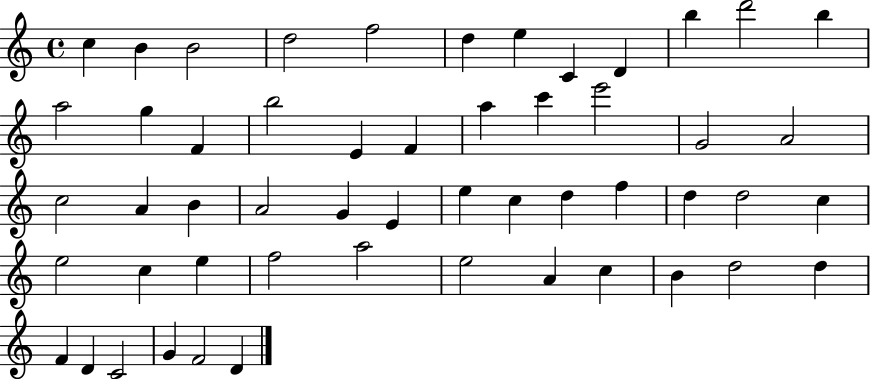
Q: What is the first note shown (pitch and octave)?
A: C5